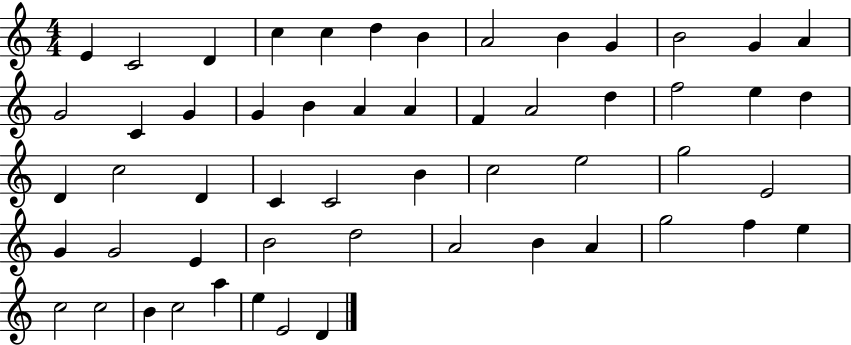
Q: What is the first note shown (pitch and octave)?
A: E4